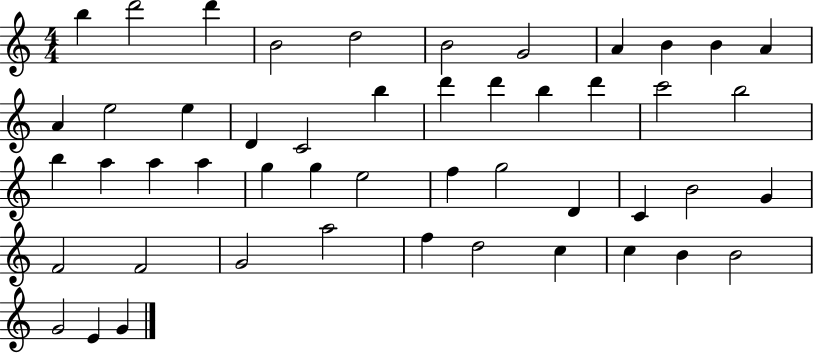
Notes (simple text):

B5/q D6/h D6/q B4/h D5/h B4/h G4/h A4/q B4/q B4/q A4/q A4/q E5/h E5/q D4/q C4/h B5/q D6/q D6/q B5/q D6/q C6/h B5/h B5/q A5/q A5/q A5/q G5/q G5/q E5/h F5/q G5/h D4/q C4/q B4/h G4/q F4/h F4/h G4/h A5/h F5/q D5/h C5/q C5/q B4/q B4/h G4/h E4/q G4/q